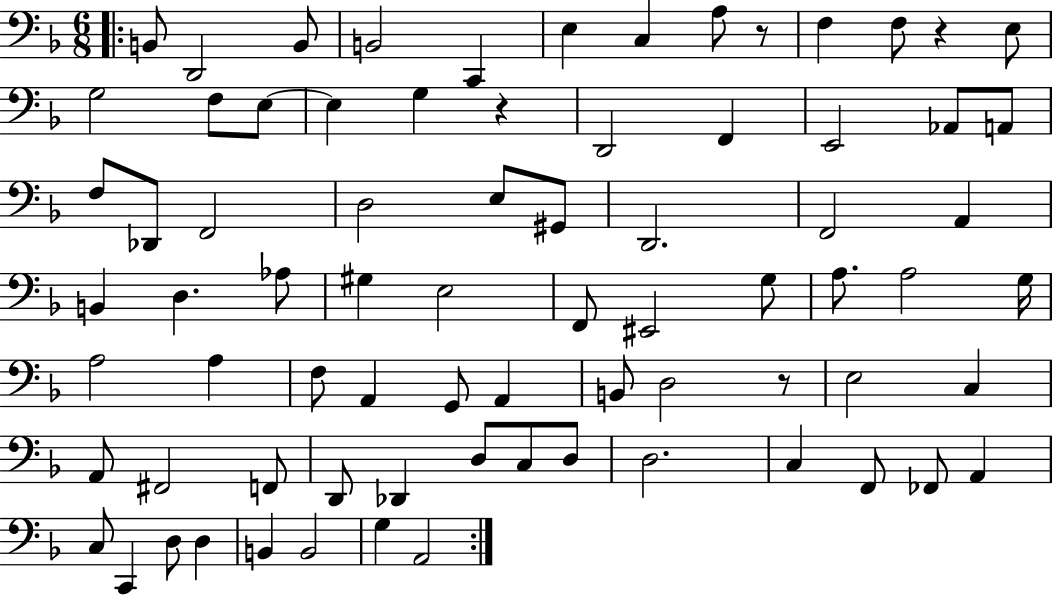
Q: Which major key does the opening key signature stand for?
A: F major